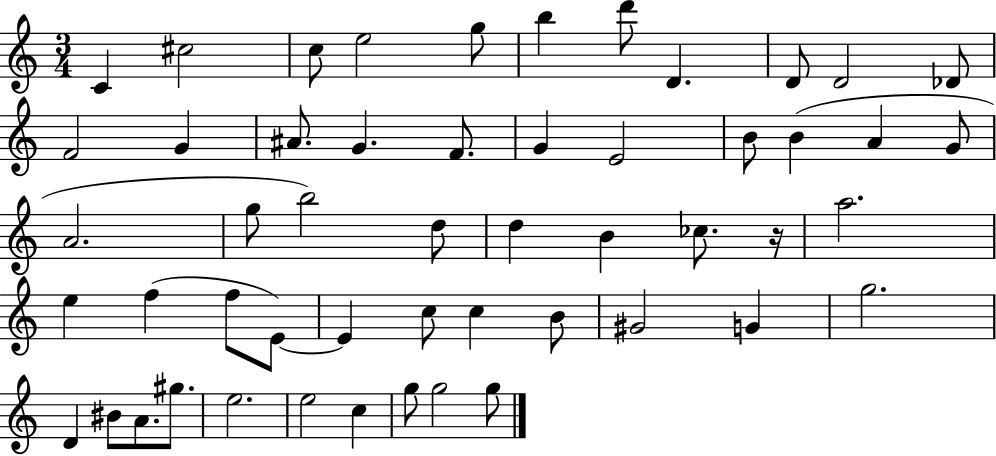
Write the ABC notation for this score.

X:1
T:
M:3/4
L:1/8
K:C
C2 ^c4 | c e4 g | b2 d' D3 | D D4 _D |
F4 G2 | ^A3/2 G3 F3/2 | G2 E4 | B (B2 A2 G |
A6 | g b4) d | d2 B2 _c3/2 z/2 | a6 |
e2 (f2 f E-) | E2 c c2 B | ^G4 =G2 | g6 |
D2 ^B A3/2 ^g3/2 | e6 | e4 c2 | g g4 g |]